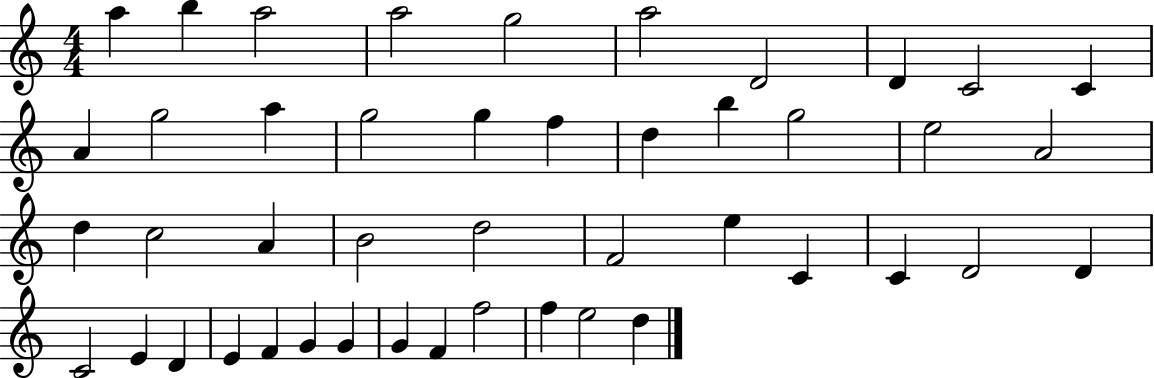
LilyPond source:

{
  \clef treble
  \numericTimeSignature
  \time 4/4
  \key c \major
  a''4 b''4 a''2 | a''2 g''2 | a''2 d'2 | d'4 c'2 c'4 | \break a'4 g''2 a''4 | g''2 g''4 f''4 | d''4 b''4 g''2 | e''2 a'2 | \break d''4 c''2 a'4 | b'2 d''2 | f'2 e''4 c'4 | c'4 d'2 d'4 | \break c'2 e'4 d'4 | e'4 f'4 g'4 g'4 | g'4 f'4 f''2 | f''4 e''2 d''4 | \break \bar "|."
}